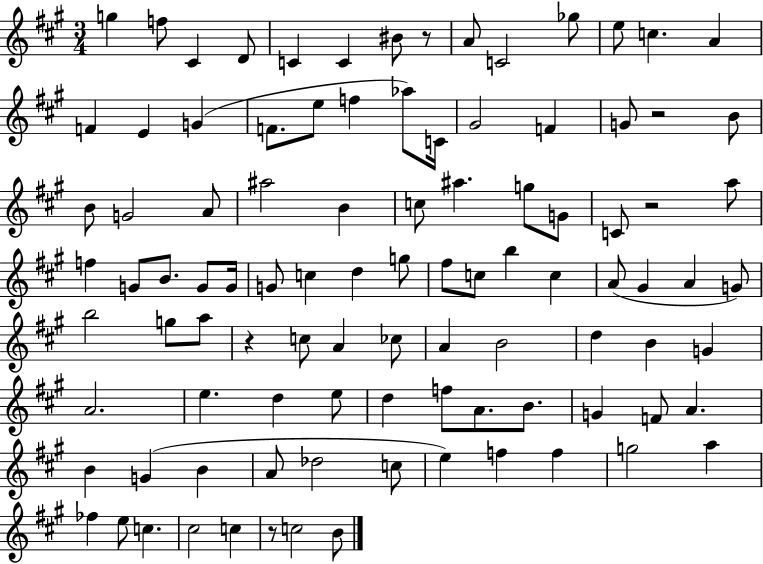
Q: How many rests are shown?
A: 5